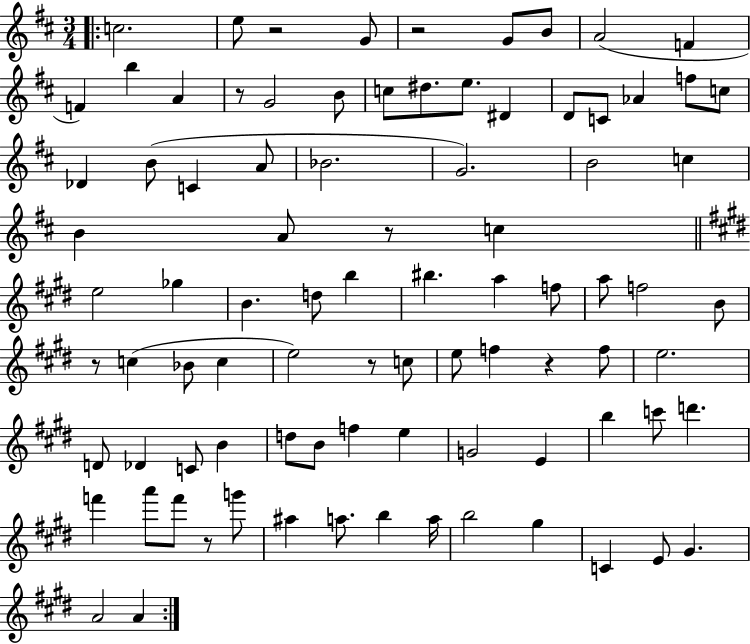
{
  \clef treble
  \numericTimeSignature
  \time 3/4
  \key d \major
  \repeat volta 2 { \bar ".|:" c''2. | e''8 r2 g'8 | r2 g'8 b'8 | a'2( f'4 | \break f'4) b''4 a'4 | r8 g'2 b'8 | c''8 dis''8. e''8. dis'4 | d'8 c'8 aes'4 f''8 c''8 | \break des'4 b'8( c'4 a'8 | bes'2. | g'2.) | b'2 c''4 | \break b'4 a'8 r8 c''4 | \bar "||" \break \key e \major e''2 ges''4 | b'4. d''8 b''4 | bis''4. a''4 f''8 | a''8 f''2 b'8 | \break r8 c''4( bes'8 c''4 | e''2) r8 c''8 | e''8 f''4 r4 f''8 | e''2. | \break d'8 des'4 c'8 b'4 | d''8 b'8 f''4 e''4 | g'2 e'4 | b''4 c'''8 d'''4. | \break f'''4 a'''8 f'''8 r8 g'''8 | ais''4 a''8. b''4 a''16 | b''2 gis''4 | c'4 e'8 gis'4. | \break a'2 a'4 | }
}